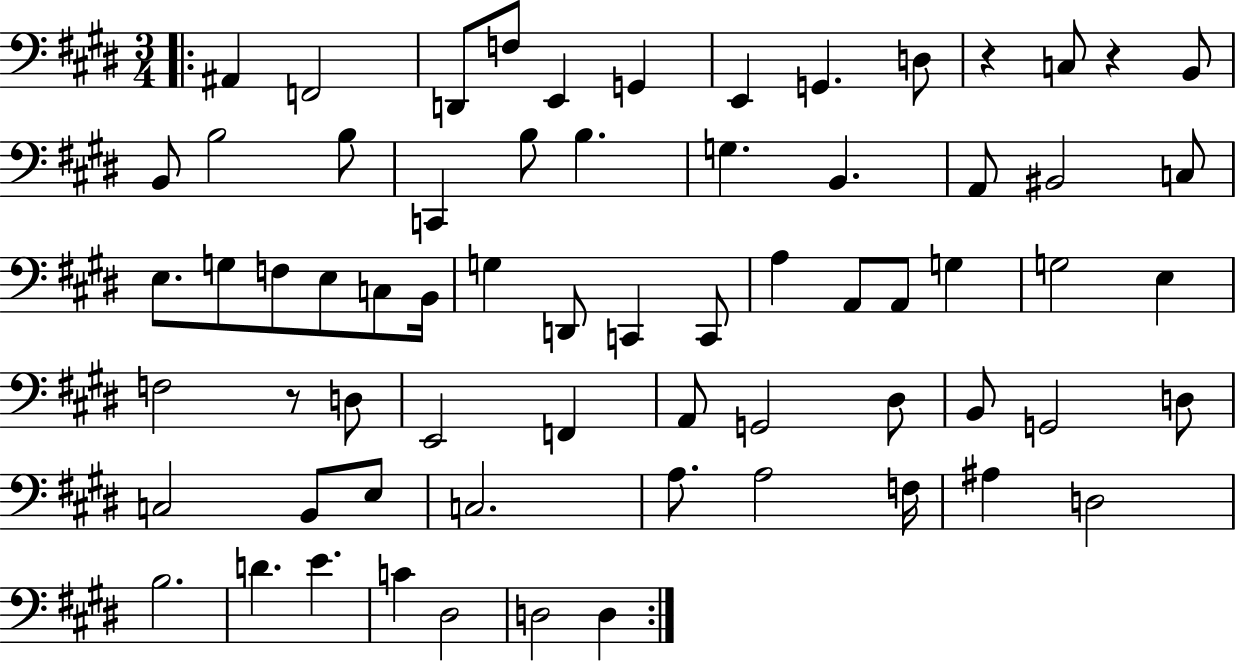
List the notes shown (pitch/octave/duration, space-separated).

A#2/q F2/h D2/e F3/e E2/q G2/q E2/q G2/q. D3/e R/q C3/e R/q B2/e B2/e B3/h B3/e C2/q B3/e B3/q. G3/q. B2/q. A2/e B#2/h C3/e E3/e. G3/e F3/e E3/e C3/e B2/s G3/q D2/e C2/q C2/e A3/q A2/e A2/e G3/q G3/h E3/q F3/h R/e D3/e E2/h F2/q A2/e G2/h D#3/e B2/e G2/h D3/e C3/h B2/e E3/e C3/h. A3/e. A3/h F3/s A#3/q D3/h B3/h. D4/q. E4/q. C4/q D#3/h D3/h D3/q